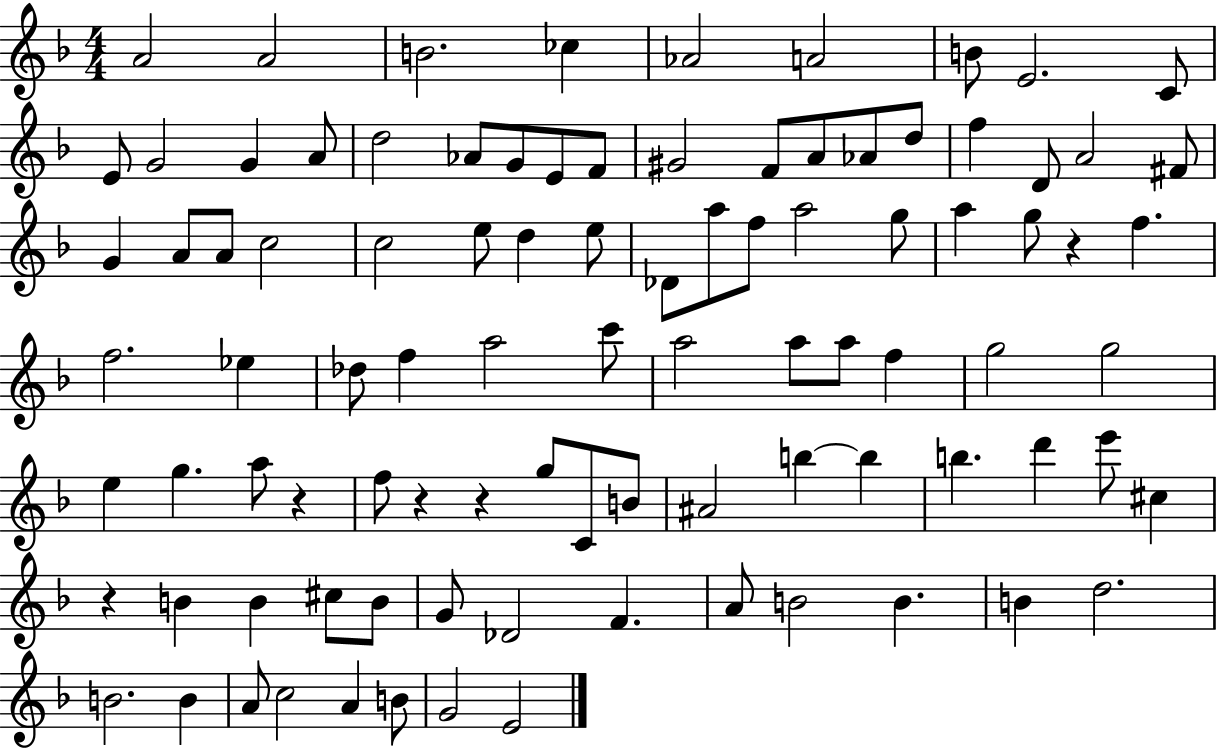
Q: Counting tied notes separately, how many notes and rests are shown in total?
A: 94